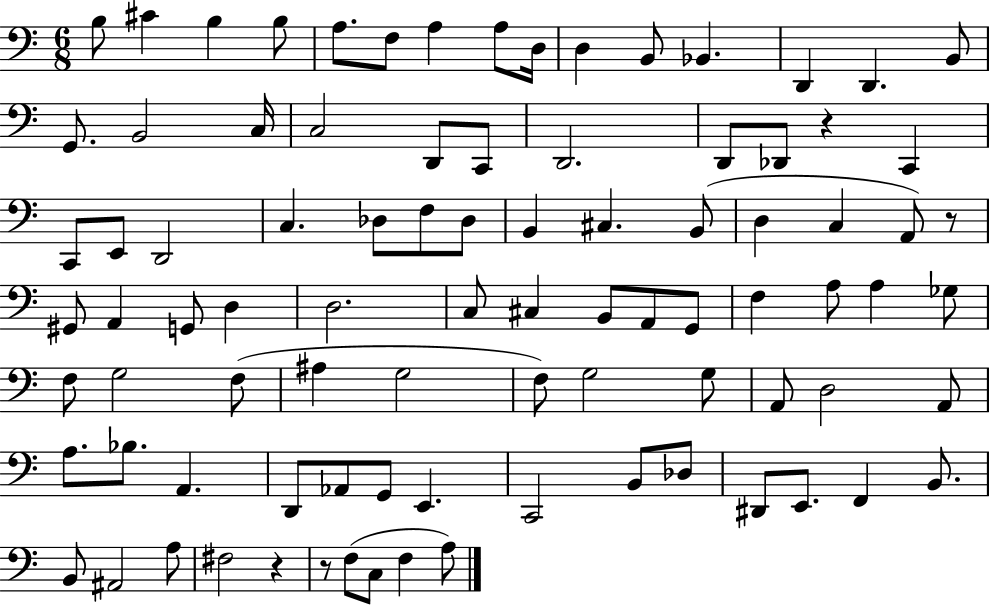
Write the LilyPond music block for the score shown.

{
  \clef bass
  \numericTimeSignature
  \time 6/8
  \key c \major
  b8 cis'4 b4 b8 | a8. f8 a4 a8 d16 | d4 b,8 bes,4. | d,4 d,4. b,8 | \break g,8. b,2 c16 | c2 d,8 c,8 | d,2. | d,8 des,8 r4 c,4 | \break c,8 e,8 d,2 | c4. des8 f8 des8 | b,4 cis4. b,8( | d4 c4 a,8) r8 | \break gis,8 a,4 g,8 d4 | d2. | c8 cis4 b,8 a,8 g,8 | f4 a8 a4 ges8 | \break f8 g2 f8( | ais4 g2 | f8) g2 g8 | a,8 d2 a,8 | \break a8. bes8. a,4. | d,8 aes,8 g,8 e,4. | c,2 b,8 des8 | dis,8 e,8. f,4 b,8. | \break b,8 ais,2 a8 | fis2 r4 | r8 f8( c8 f4 a8) | \bar "|."
}